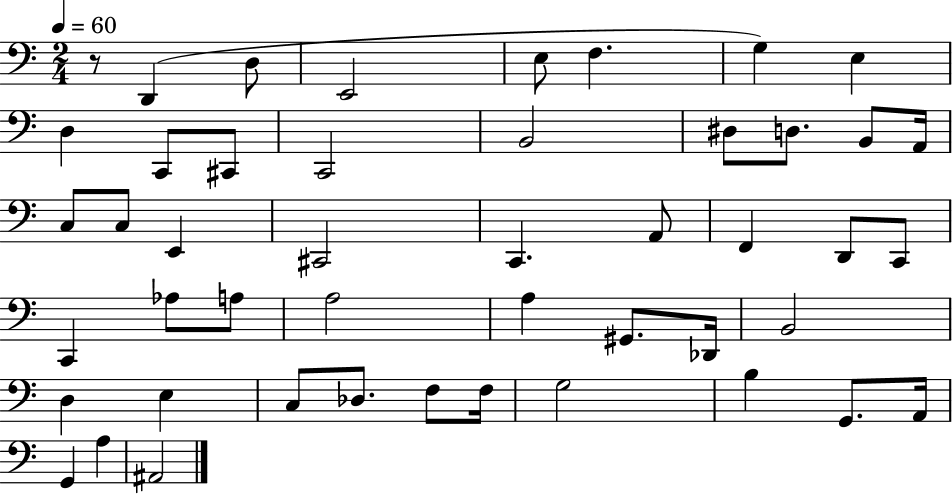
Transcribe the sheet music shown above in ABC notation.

X:1
T:
M:2/4
L:1/8
Q:1/4=60
K:C clef=bass
z (D,,2 D, | E,,4 | E, F,3 | G,2) E,2 |
D,2 C,, ^C,, | C,,4 | B,,4 | ^D, =D,3/2 B,, A,,/2 |
C, C, E,,2 | ^C,,4 | C,,3 A,, | F,,2 D,, C,, |
C,,2 _A, =A, | A,4 | A,2 ^G,,3/2 _D,,/2 | B,,4 |
D,2 E,2 | C, _D,3/2 F, F,/2 | G,4 | B,2 G,,3/2 A,,/2 |
G,,2 A,2 | ^A,,4 |]